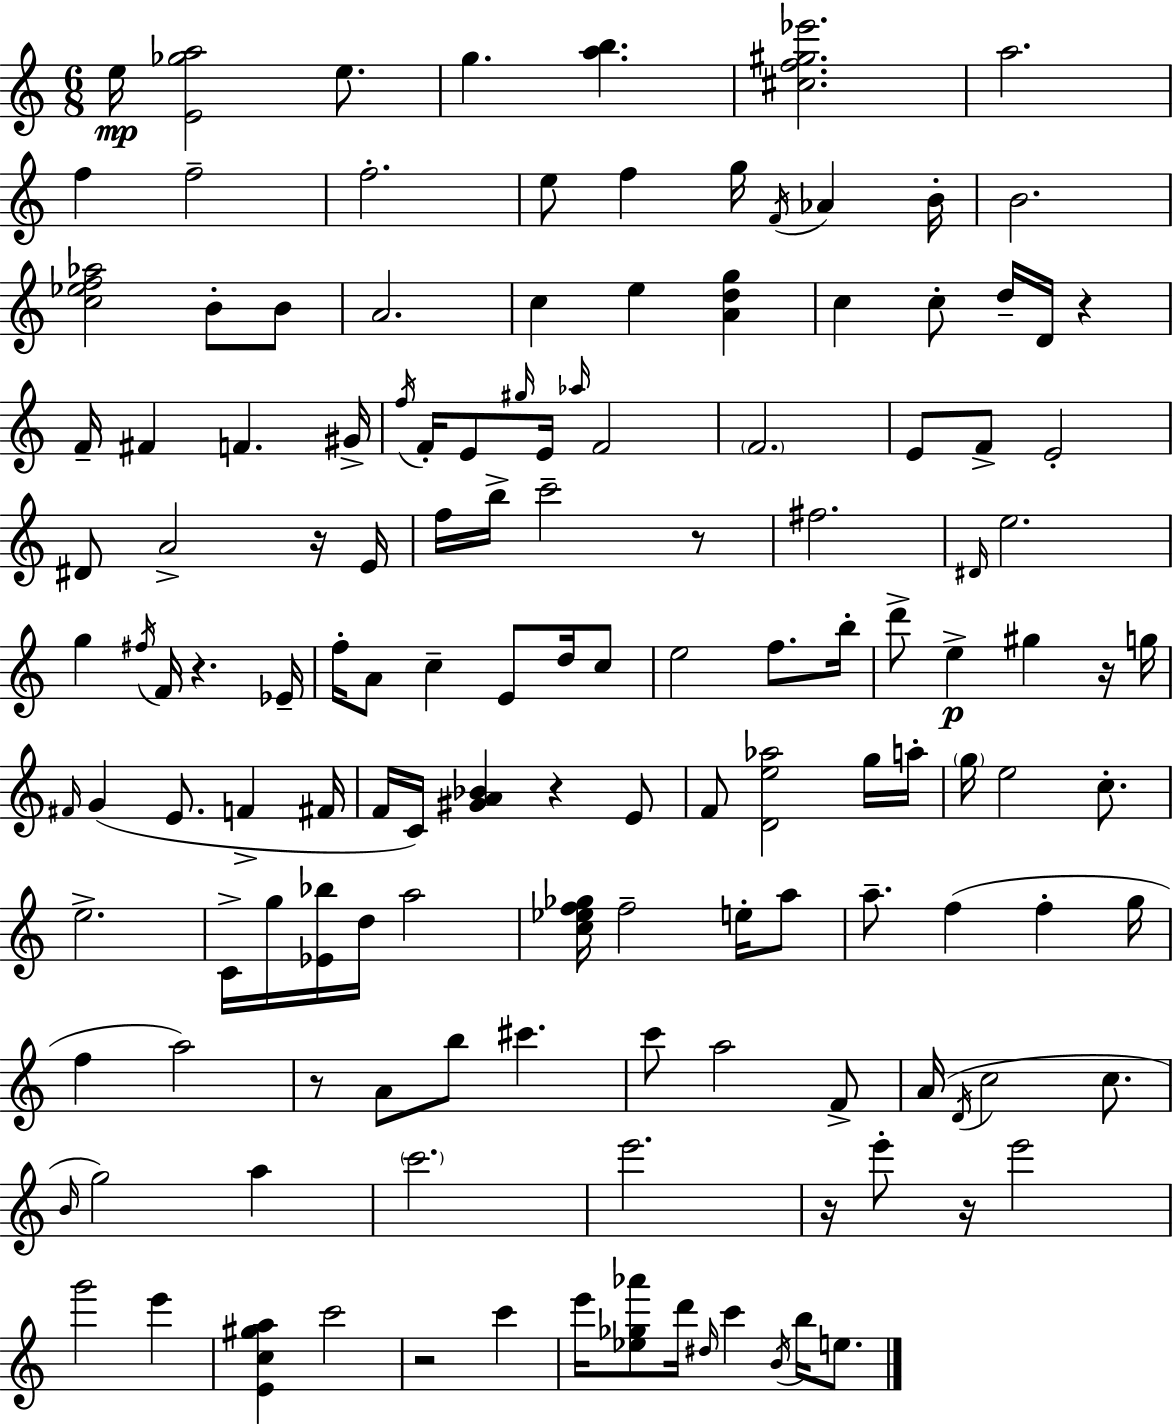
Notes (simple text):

E5/s [E4,Gb5,A5]/h E5/e. G5/q. [A5,B5]/q. [C#5,F5,G#5,Eb6]/h. A5/h. F5/q F5/h F5/h. E5/e F5/q G5/s {F4/s} Ab4/q B4/s B4/h. [C5,Eb5,F5,Ab5]/h B4/e B4/e A4/h. C5/q E5/q [A4,D5,G5]/q C5/q C5/e D5/s D4/s R/q F4/s F#4/q F4/q. G#4/s {F5/s} F4/s E4/e {G#5/s} E4/s {Ab5/s} F4/h F4/h. E4/e F4/e E4/h D#4/e A4/h R/s E4/s F5/s B5/s C6/h R/e F#5/h. {D#4/s} E5/h. G5/q {F#5/s} F4/s R/q. Eb4/s F5/s A4/e C5/q E4/e D5/s C5/e E5/h F5/e. B5/s D6/e E5/q G#5/q R/s G5/s {F#4/s} G4/q E4/e. F4/q F#4/s F4/s C4/s [G#4,A4,Bb4]/q R/q E4/e F4/e [D4,E5,Ab5]/h G5/s A5/s G5/s E5/h C5/e. E5/h. C4/s G5/s [Eb4,Bb5]/s D5/s A5/h [C5,Eb5,F5,Gb5]/s F5/h E5/s A5/e A5/e. F5/q F5/q G5/s F5/q A5/h R/e A4/e B5/e C#6/q. C6/e A5/h F4/e A4/s {D4/s} C5/h C5/e. {B4/s} G5/h A5/q C6/h. E6/h. R/s E6/e R/s E6/h G6/h E6/q [E4,C5,G#5,A5]/q C6/h R/h C6/q E6/s [Eb5,Gb5,Ab6]/e D6/s {D#5/s} C6/q {B4/s} B5/s E5/e.